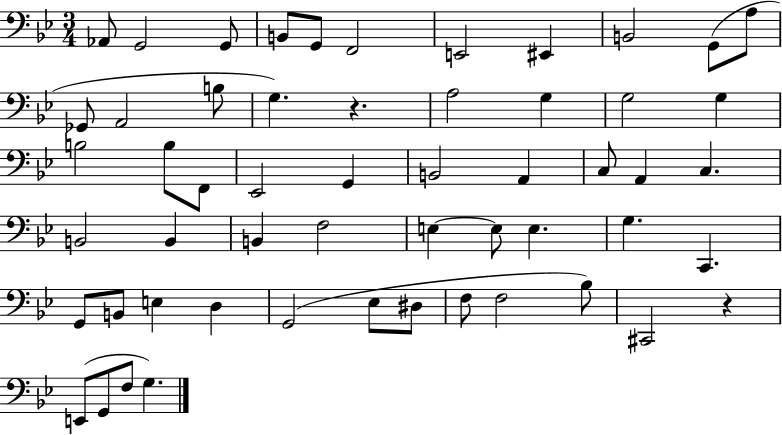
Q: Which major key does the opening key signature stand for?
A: Bb major